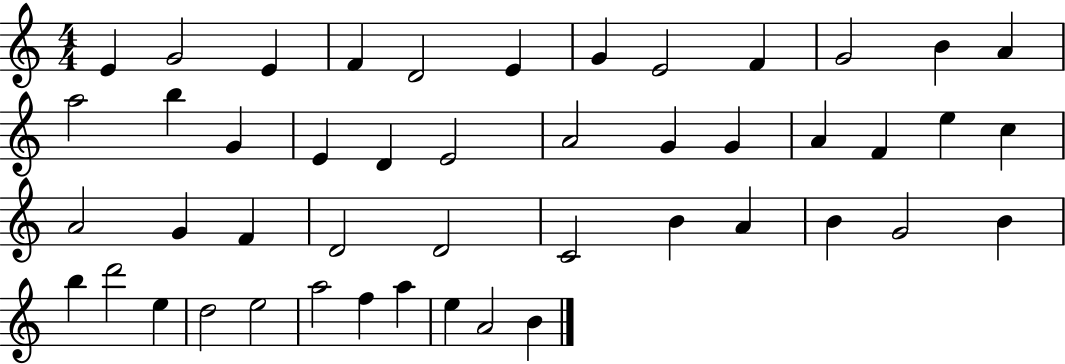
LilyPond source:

{
  \clef treble
  \numericTimeSignature
  \time 4/4
  \key c \major
  e'4 g'2 e'4 | f'4 d'2 e'4 | g'4 e'2 f'4 | g'2 b'4 a'4 | \break a''2 b''4 g'4 | e'4 d'4 e'2 | a'2 g'4 g'4 | a'4 f'4 e''4 c''4 | \break a'2 g'4 f'4 | d'2 d'2 | c'2 b'4 a'4 | b'4 g'2 b'4 | \break b''4 d'''2 e''4 | d''2 e''2 | a''2 f''4 a''4 | e''4 a'2 b'4 | \break \bar "|."
}